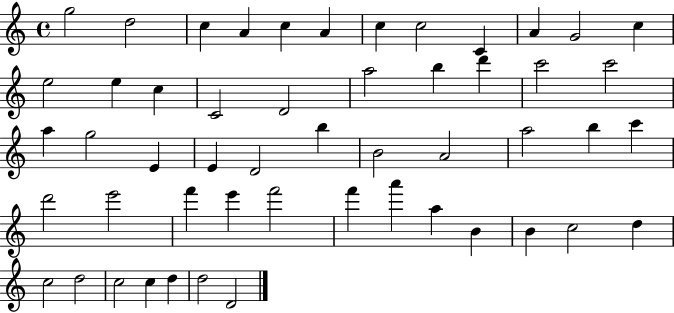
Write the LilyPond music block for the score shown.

{
  \clef treble
  \time 4/4
  \defaultTimeSignature
  \key c \major
  g''2 d''2 | c''4 a'4 c''4 a'4 | c''4 c''2 c'4 | a'4 g'2 c''4 | \break e''2 e''4 c''4 | c'2 d'2 | a''2 b''4 d'''4 | c'''2 c'''2 | \break a''4 g''2 e'4 | e'4 d'2 b''4 | b'2 a'2 | a''2 b''4 c'''4 | \break d'''2 e'''2 | f'''4 e'''4 f'''2 | f'''4 a'''4 a''4 b'4 | b'4 c''2 d''4 | \break c''2 d''2 | c''2 c''4 d''4 | d''2 d'2 | \bar "|."
}